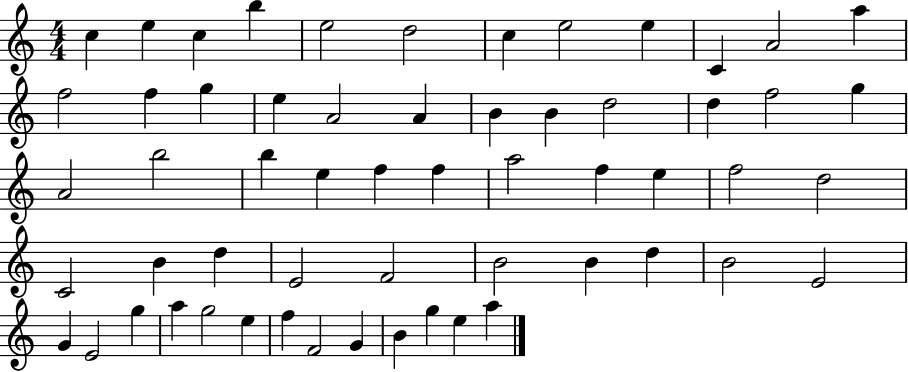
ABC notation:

X:1
T:
M:4/4
L:1/8
K:C
c2 e2 c2 b2 | e4 d4 | c2 e4 e2 | C2 A4 a2 |
f4 f2 g2 | e2 A4 A2 | B2 B2 d4 | d2 f4 g2 |
A4 b4 | b2 e2 f2 f2 | a4 f2 e2 | f4 d4 |
C4 B2 d2 | E4 F4 | B4 B2 d2 | B4 E4 |
G2 E4 g2 | a2 g4 e2 | f2 F4 G2 | B2 g2 e2 a2 |]